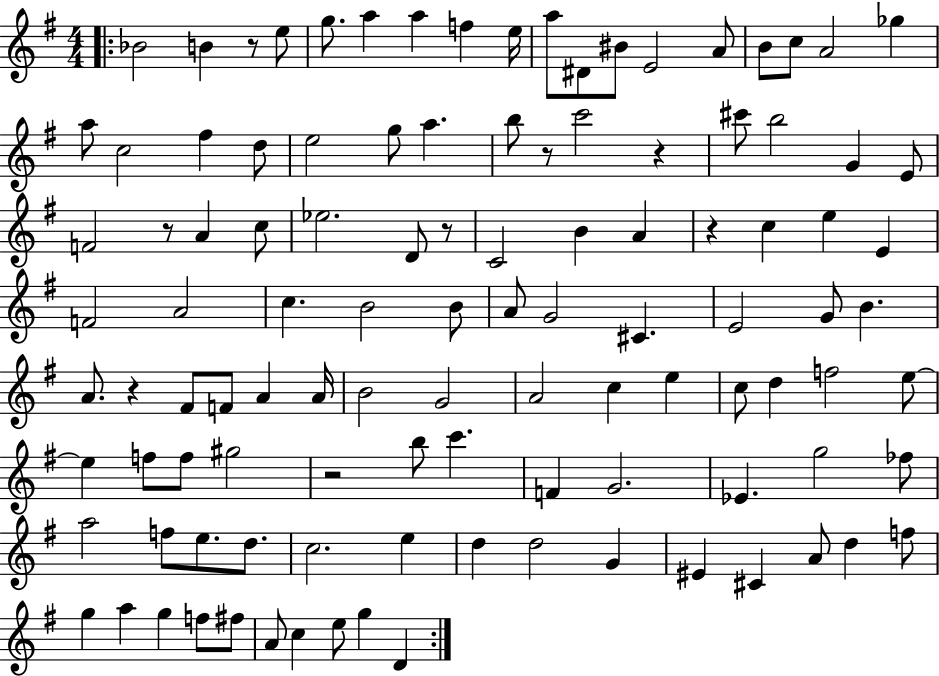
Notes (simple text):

Bb4/h B4/q R/e E5/e G5/e. A5/q A5/q F5/q E5/s A5/e D#4/e B#4/e E4/h A4/e B4/e C5/e A4/h Gb5/q A5/e C5/h F#5/q D5/e E5/h G5/e A5/q. B5/e R/e C6/h R/q C#6/e B5/h G4/q E4/e F4/h R/e A4/q C5/e Eb5/h. D4/e R/e C4/h B4/q A4/q R/q C5/q E5/q E4/q F4/h A4/h C5/q. B4/h B4/e A4/e G4/h C#4/q. E4/h G4/e B4/q. A4/e. R/q F#4/e F4/e A4/q A4/s B4/h G4/h A4/h C5/q E5/q C5/e D5/q F5/h E5/e E5/q F5/e F5/e G#5/h R/h B5/e C6/q. F4/q G4/h. Eb4/q. G5/h Fb5/e A5/h F5/e E5/e. D5/e. C5/h. E5/q D5/q D5/h G4/q E#4/q C#4/q A4/e D5/q F5/e G5/q A5/q G5/q F5/e F#5/e A4/e C5/q E5/e G5/q D4/q